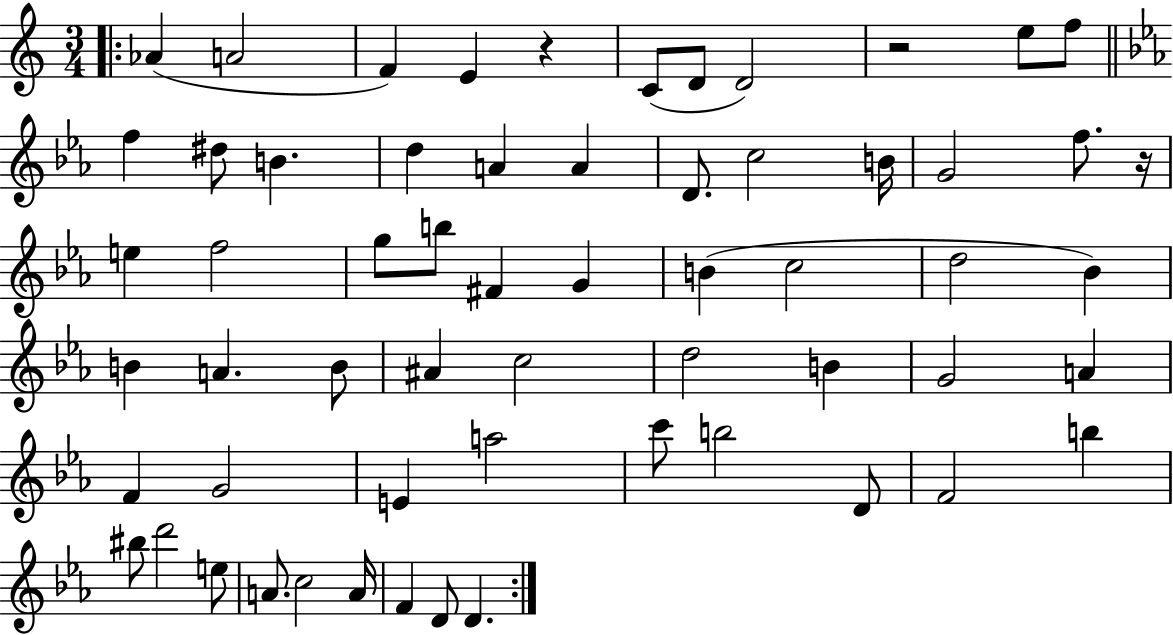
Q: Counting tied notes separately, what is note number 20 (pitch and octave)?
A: F5